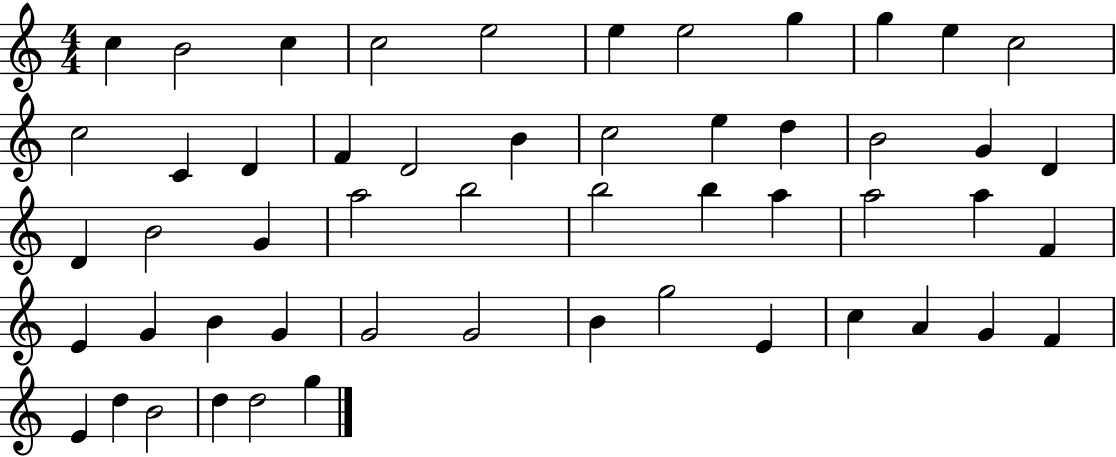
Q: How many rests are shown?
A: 0